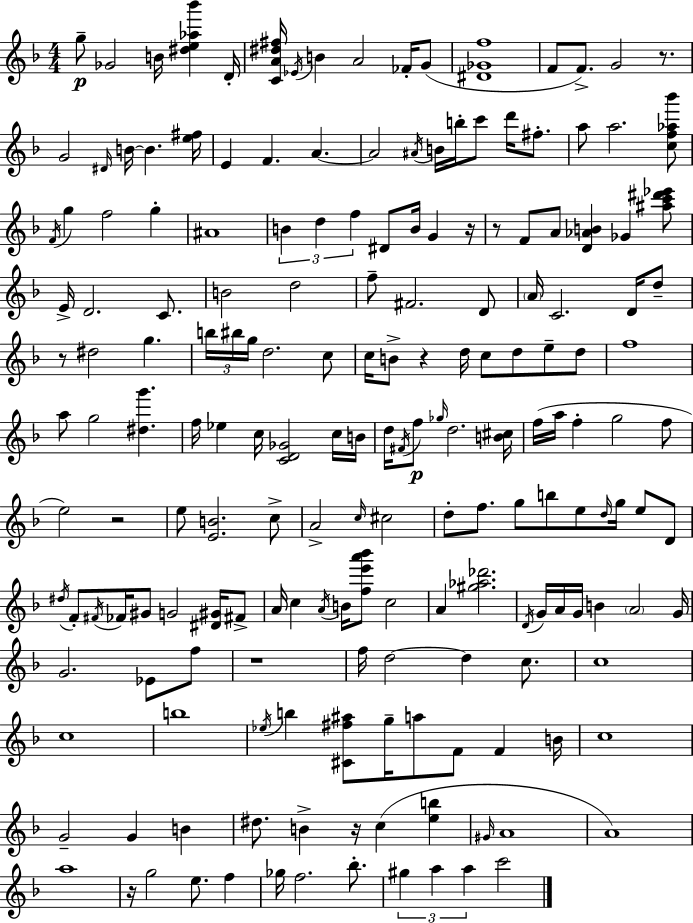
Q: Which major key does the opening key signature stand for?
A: F major